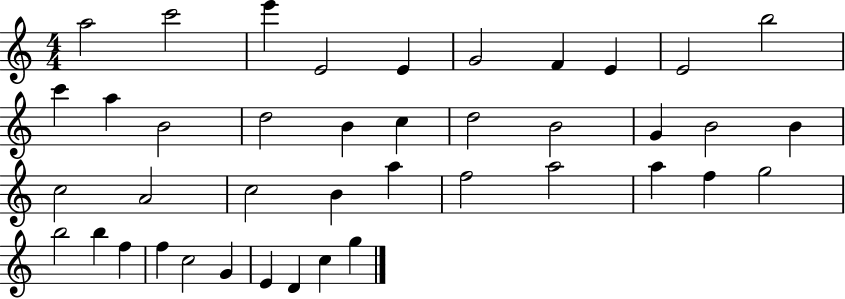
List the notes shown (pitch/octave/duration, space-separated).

A5/h C6/h E6/q E4/h E4/q G4/h F4/q E4/q E4/h B5/h C6/q A5/q B4/h D5/h B4/q C5/q D5/h B4/h G4/q B4/h B4/q C5/h A4/h C5/h B4/q A5/q F5/h A5/h A5/q F5/q G5/h B5/h B5/q F5/q F5/q C5/h G4/q E4/q D4/q C5/q G5/q